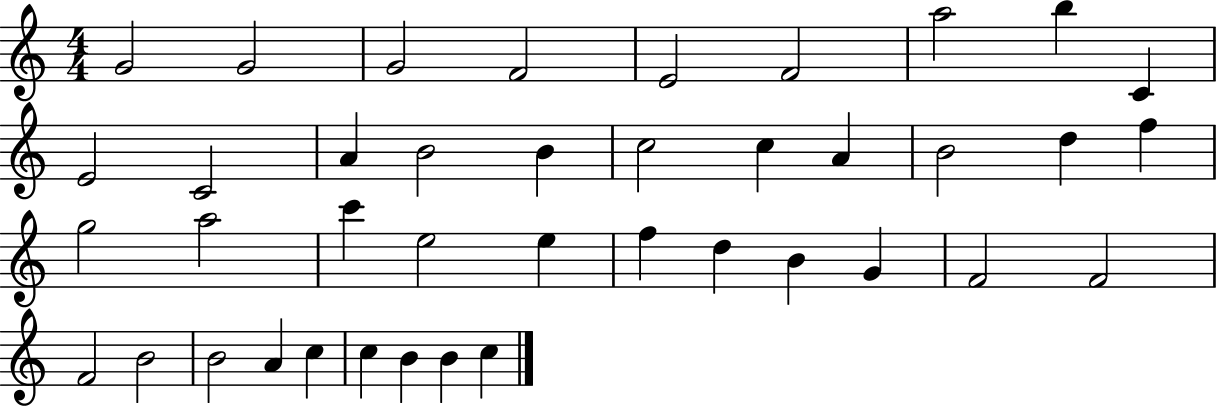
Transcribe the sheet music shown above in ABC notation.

X:1
T:
M:4/4
L:1/8
K:C
G4 G4 | G4 F4 | E4 F4 | a4 b2 C2 |
E4 C4 | A2 B4 B2 | c4 c2 A2 | B4 d2 f2 |
g4 a4 | c'2 e4 e2 | f2 d2 B2 G2 | F4 F4 |
F4 B4 | B4 A2 c2 | c2 B2 B2 c2 |]